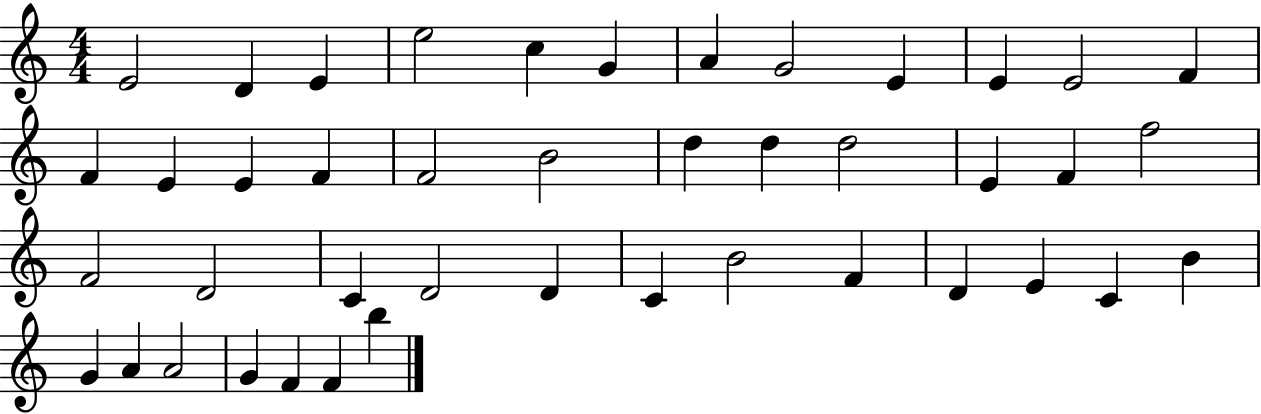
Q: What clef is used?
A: treble